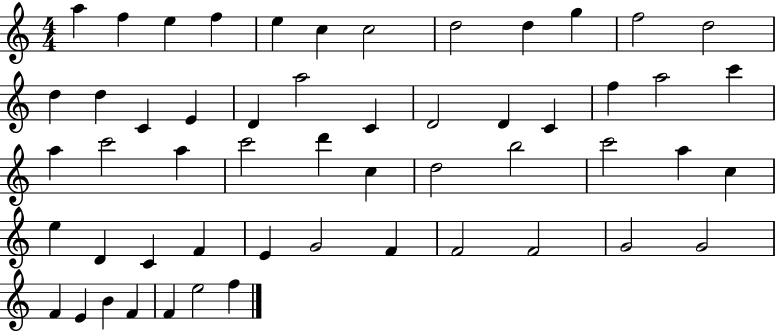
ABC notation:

X:1
T:
M:4/4
L:1/8
K:C
a2 f2 e2 f2 | e2 c2 c4 | d4 d2 g2 | f4 d4 |
d2 d2 C2 E2 | D2 a4 C2 | D4 D2 C2 | f2 a4 c'2 |
a2 c'4 a2 | c'4 d'2 c2 | d4 b4 | c'4 a2 c2 |
e2 D2 C2 F2 | E2 G4 F2 | F4 F4 | G4 G4 |
F2 E2 B2 F2 | F2 e4 f2 |]